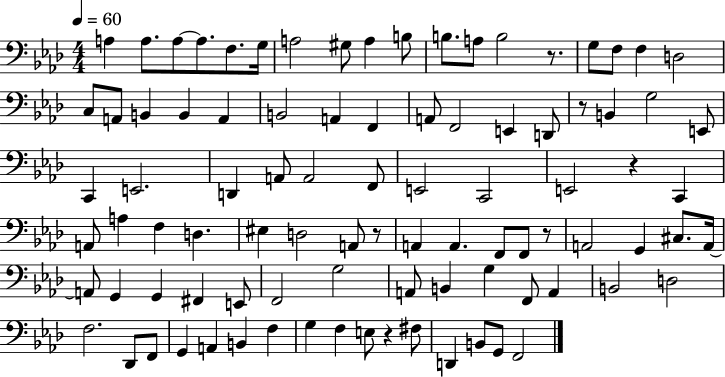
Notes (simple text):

A3/q A3/e. A3/e A3/e. F3/e. G3/s A3/h G#3/e A3/q B3/e B3/e. A3/e B3/h R/e. G3/e F3/e F3/q D3/h C3/e A2/e B2/q B2/q A2/q B2/h A2/q F2/q A2/e F2/h E2/q D2/e R/e B2/q G3/h E2/e C2/q E2/h. D2/q A2/e A2/h F2/e E2/h C2/h E2/h R/q C2/q A2/e A3/q F3/q D3/q. E#3/q D3/h A2/e R/e A2/q A2/q. F2/e F2/e R/e A2/h G2/q C#3/e. A2/s A2/e G2/q G2/q F#2/q E2/e F2/h G3/h A2/e B2/q G3/q F2/e A2/q B2/h D3/h F3/h. Db2/e F2/e G2/q A2/q B2/q F3/q G3/q F3/q E3/e R/q F#3/e D2/q B2/e G2/e F2/h